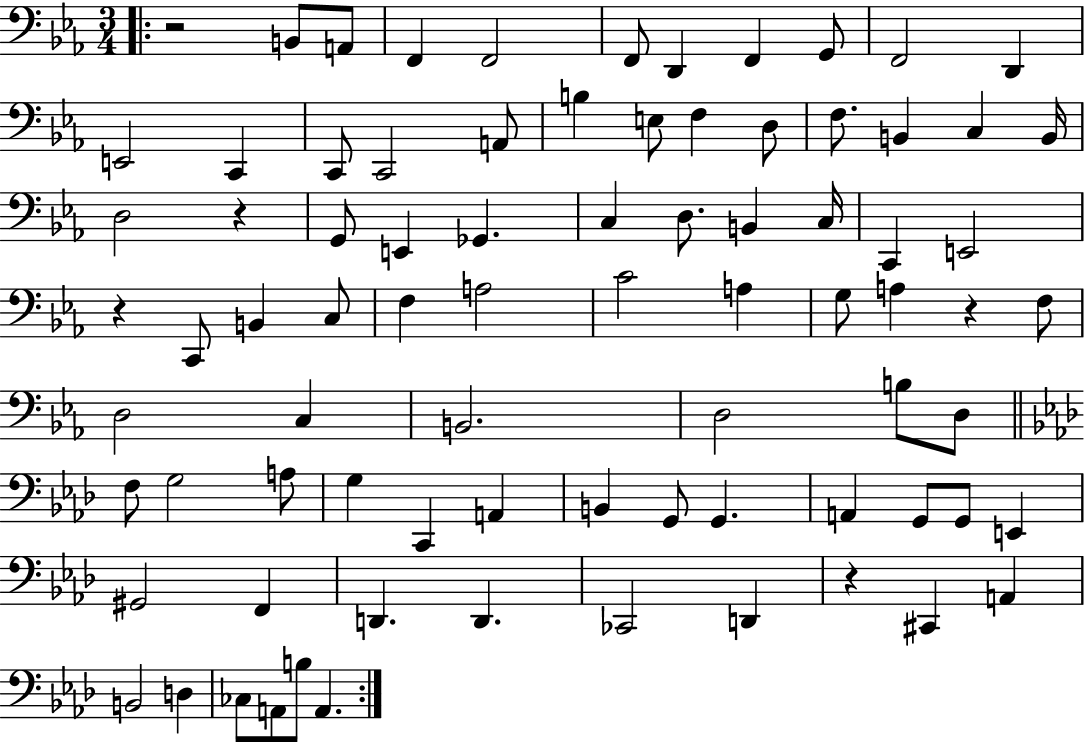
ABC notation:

X:1
T:
M:3/4
L:1/8
K:Eb clef=bass
|: z4 =B,, =A,, | F,,2 F,,4 | F,, D,,2 F,,2 G,, | F,,4 D,,2 |
=E,,4 C,,2 | C,, C,,4 =A,, | =B,2 =E, F,2 D, | F,3/2 =B,,2 C,2 =B,,/2 |
D,4 z2 | G,, =E,,2 _G,,3 | C,2 D,3/2 =B,,2 C,/2 | C,,2 =E,,4 |
z2 C,, =B,,2 C, | F,2 =A,4 | C4 =A,2 | G, =A,2 z2 F, |
D,4 C,2 | =B,,6 | D,4 =B, D, ||
K:Ab clef=bass
F, G,4 =A, | G,2 C,,2 =A,,2 | =B,,2 G,, G,,3 | =A,,2 G,, G,, =E,,2 |
^G,,4 F,,2 | =D,,3 =D,,3 | _C,,4 =D,,2 | z2 ^C,,2 =A,,2 |
=B,,4 =D,2 | _C, =A,, =B, =A,,3 :|